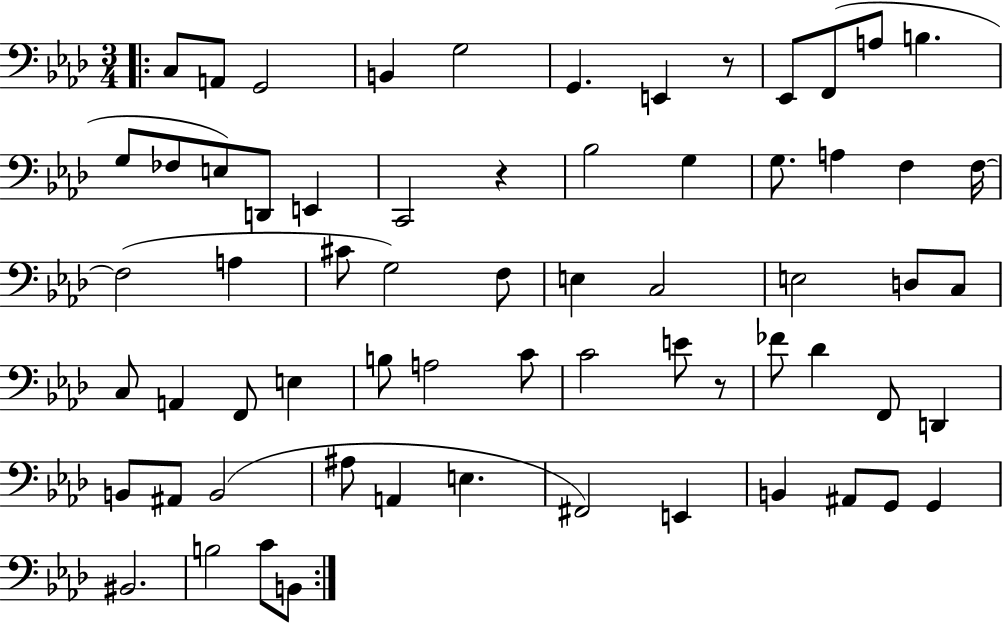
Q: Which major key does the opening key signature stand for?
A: Ab major